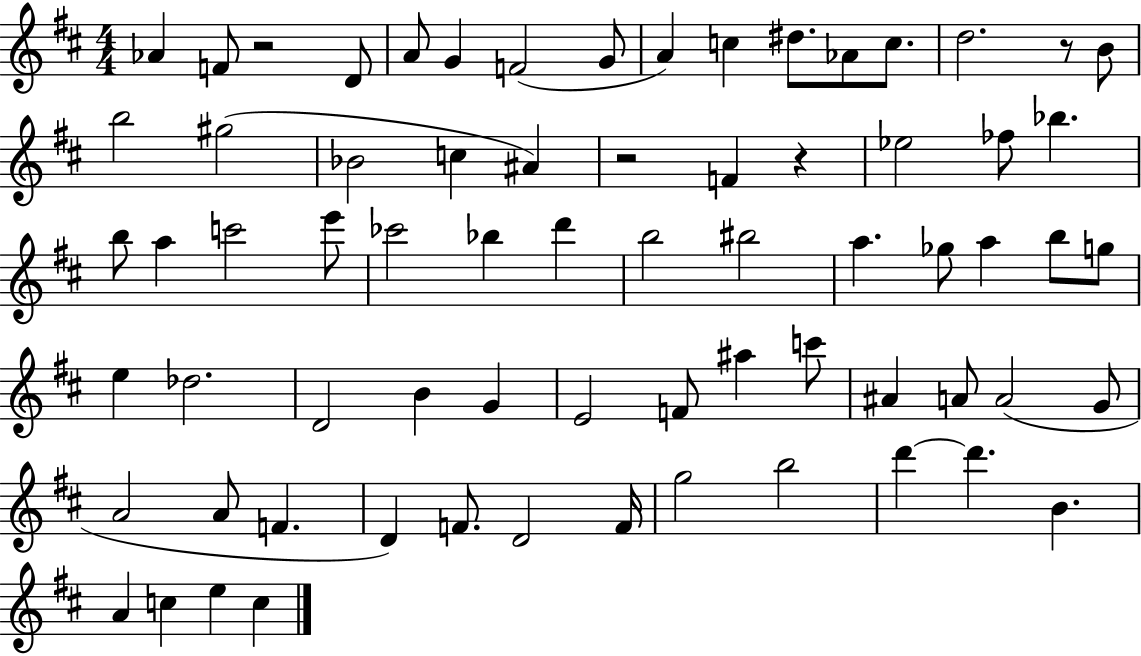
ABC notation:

X:1
T:
M:4/4
L:1/8
K:D
_A2 =F z4 D | A G2 (=F4 G | A2) =c2 ^d3/2 _A =c3/2 | d6 z B |
b4 (^g4 | _B4 =c2 ^A2) | z4 =F2 z2 | _e4 _f _b3 |
b a2 =c'4 e' | _c'4 _b2 d'2 | b4 ^b4 | a3 _g a2 b =g |
e2 _d6 | D4 B2 G2 | E4 =F ^a2 =c' | ^A2 =A (=A4 G |
A4 A =F3 | D2) =F3/2 D4 =F/2 | g4 b4 | d'2- d'3 B3 |
A2 =c2 e2 =c2 |]